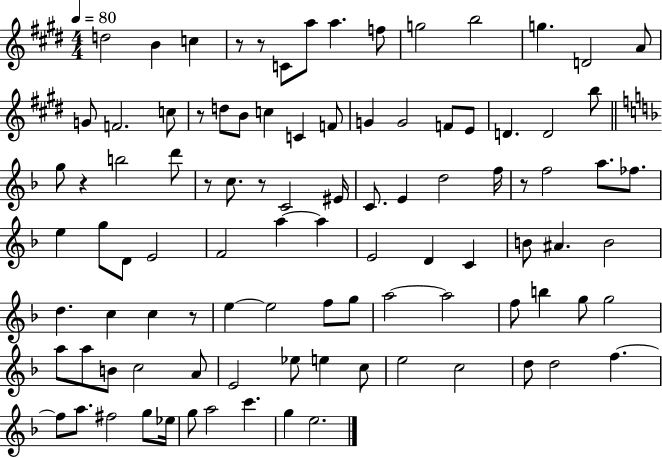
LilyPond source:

{
  \clef treble
  \numericTimeSignature
  \time 4/4
  \key e \major
  \tempo 4 = 80
  d''2 b'4 c''4 | r8 r8 c'8 a''8 a''4. f''8 | g''2 b''2 | g''4. d'2 a'8 | \break g'8 f'2. c''8 | r8 d''8 b'8 c''4 c'4 f'8 | g'4 g'2 f'8 e'8 | d'4. d'2 b''8 | \break \bar "||" \break \key d \minor g''8 r4 b''2 d'''8 | r8 c''8. r8 c'2 eis'16 | c'8. e'4 d''2 f''16 | r8 f''2 a''8. fes''8. | \break e''4 g''8 d'8 e'2 | f'2 a''4~ a''4 | e'2 d'4 c'4 | b'8 ais'4. b'2 | \break d''4. c''4 c''4 r8 | e''4~ e''2 f''8 g''8 | a''2~ a''2 | f''8 b''4 g''8 g''2 | \break a''8 a''8 b'8 c''2 a'8 | e'2 ees''8 e''4 c''8 | e''2 c''2 | d''8 d''2 f''4.~ | \break f''8 a''8. fis''2 g''8 ees''16 | g''8 a''2 c'''4. | g''4 e''2. | \bar "|."
}